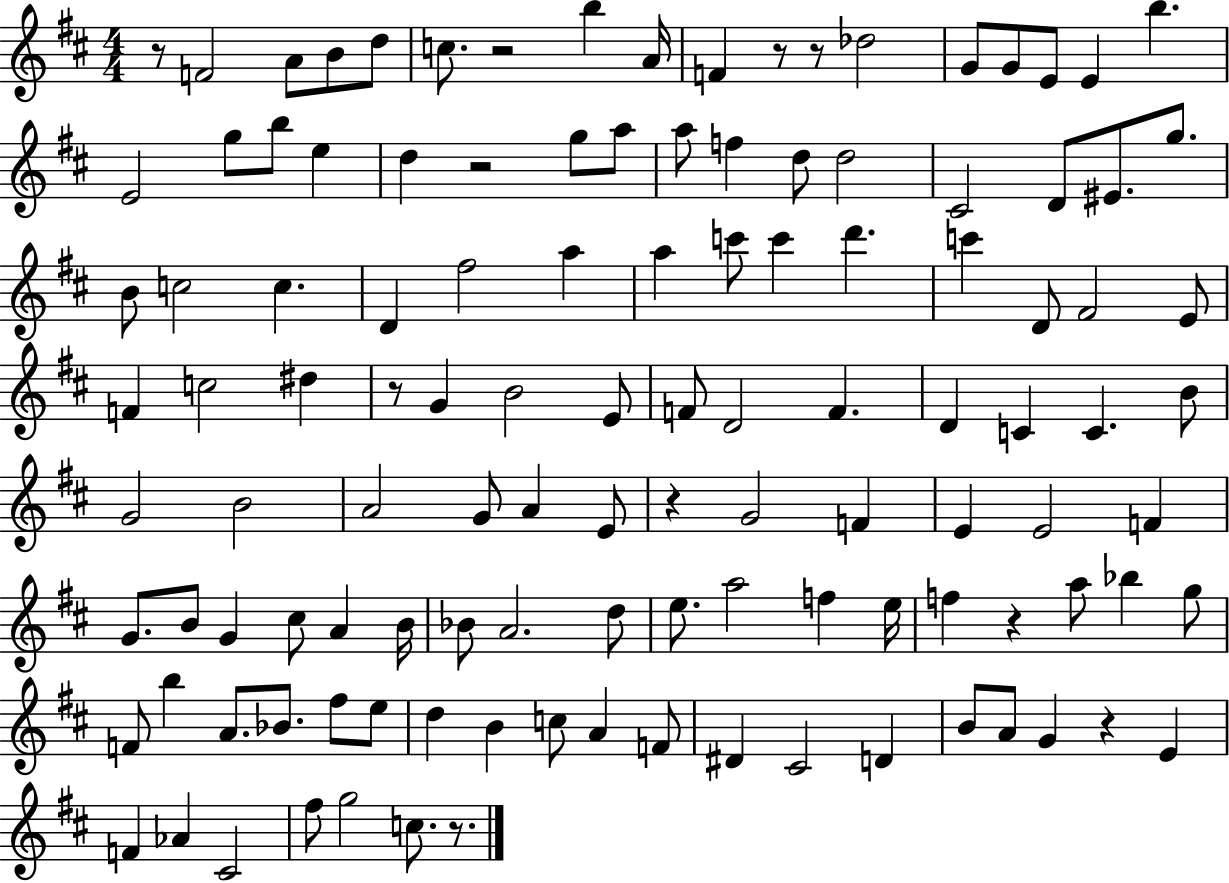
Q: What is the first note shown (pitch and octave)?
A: F4